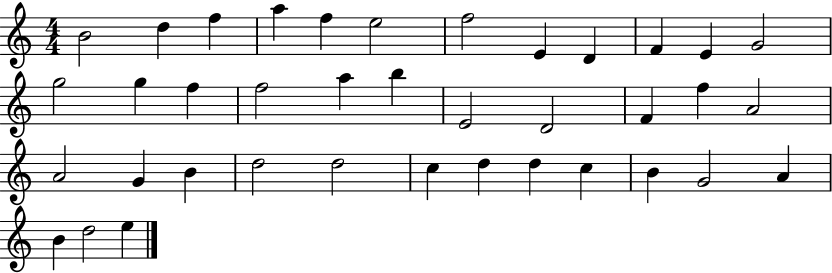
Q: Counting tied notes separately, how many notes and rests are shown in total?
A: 38